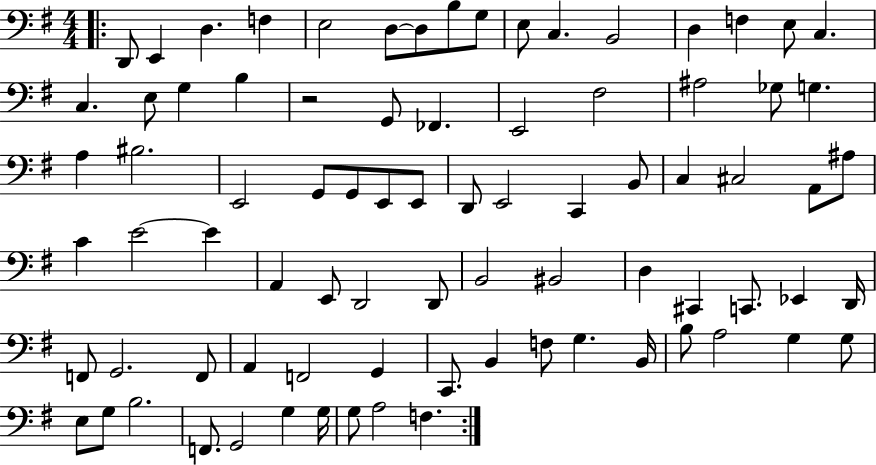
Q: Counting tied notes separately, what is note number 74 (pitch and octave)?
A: B3